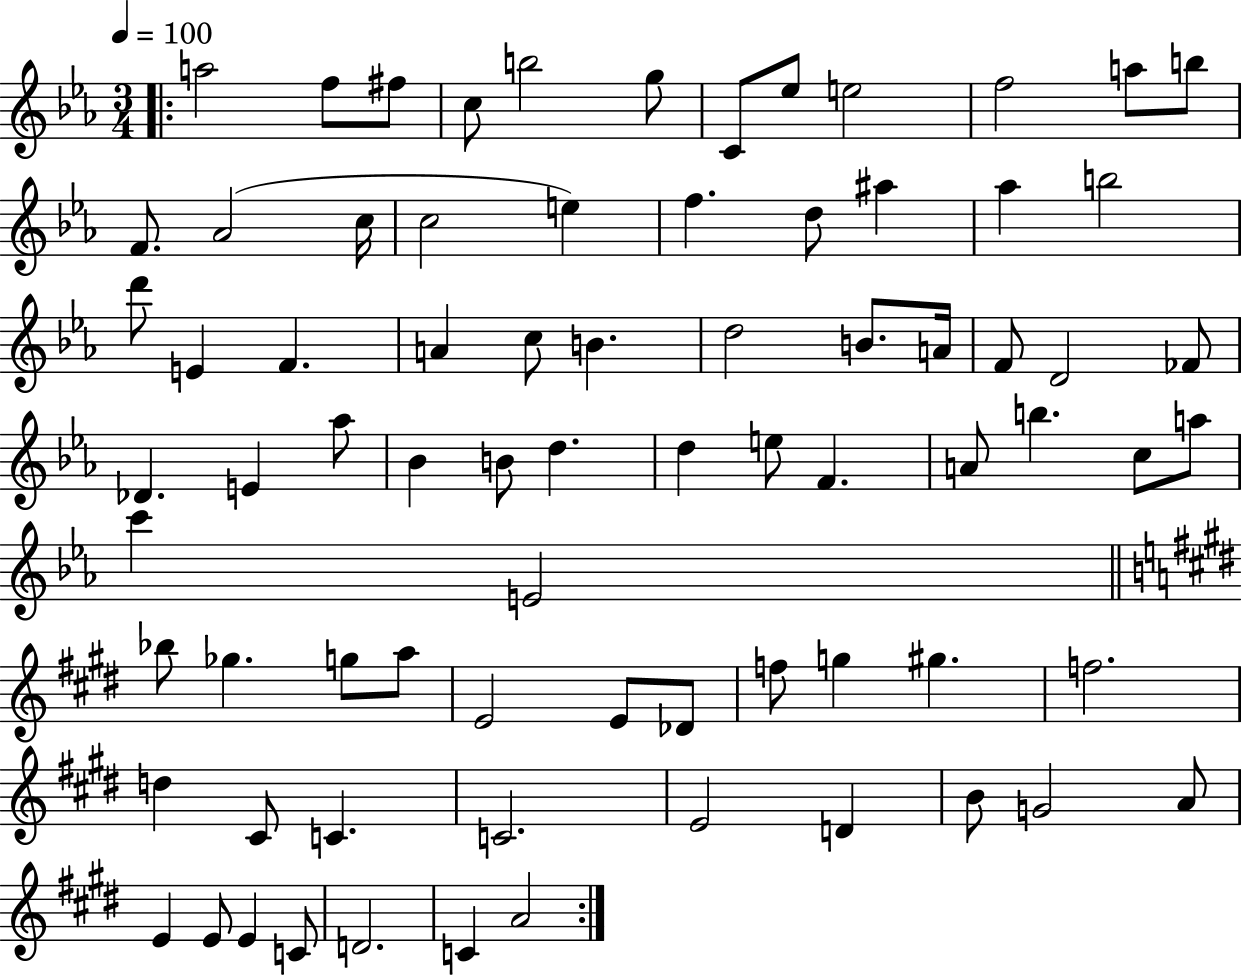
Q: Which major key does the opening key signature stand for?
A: Eb major